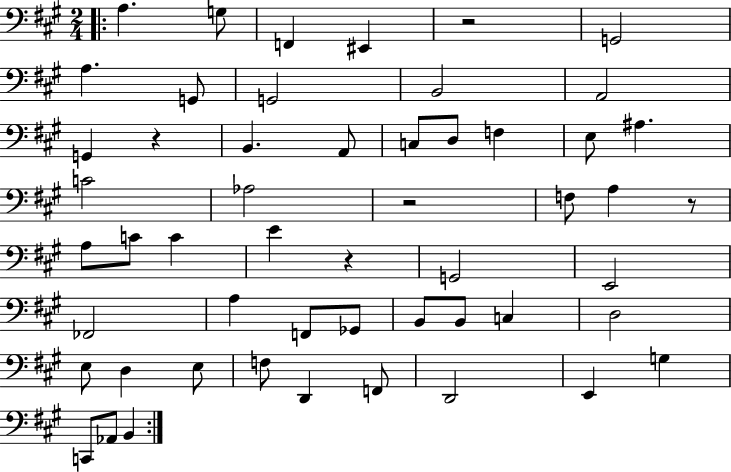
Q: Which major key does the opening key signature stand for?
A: A major